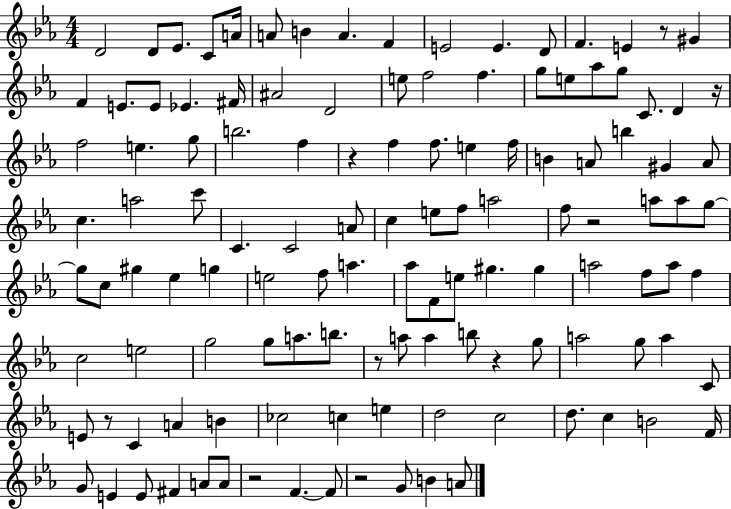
{
  \clef treble
  \numericTimeSignature
  \time 4/4
  \key ees \major
  d'2 d'8 ees'8. c'8 a'16 | a'8 b'4 a'4. f'4 | e'2 e'4. d'8 | f'4. e'4 r8 gis'4 | \break f'4 e'8. e'8 ees'4. fis'16 | ais'2 d'2 | e''8 f''2 f''4. | g''8 e''8 aes''8 g''8 c'8. d'4 r16 | \break f''2 e''4. g''8 | b''2. f''4 | r4 f''4 f''8. e''4 f''16 | b'4 a'8 b''4 gis'4 a'8 | \break c''4. a''2 c'''8 | c'4. c'2 a'8 | c''4 e''8 f''8 a''2 | f''8 r2 a''8 a''8 g''8~ | \break g''8 c''8 gis''4 ees''4 g''4 | e''2 f''8 a''4. | aes''8 f'8 e''8 gis''4. gis''4 | a''2 f''8 a''8 f''4 | \break c''2 e''2 | g''2 g''8 a''8. b''8. | r8 a''8 a''4 b''8 r4 g''8 | a''2 g''8 a''4 c'8 | \break e'8 r8 c'4 a'4 b'4 | ces''2 c''4 e''4 | d''2 c''2 | d''8. c''4 b'2 f'16 | \break g'8 e'4 e'8 fis'4 a'8 a'8 | r2 f'4.~ f'8 | r2 g'8 b'4 a'8 | \bar "|."
}